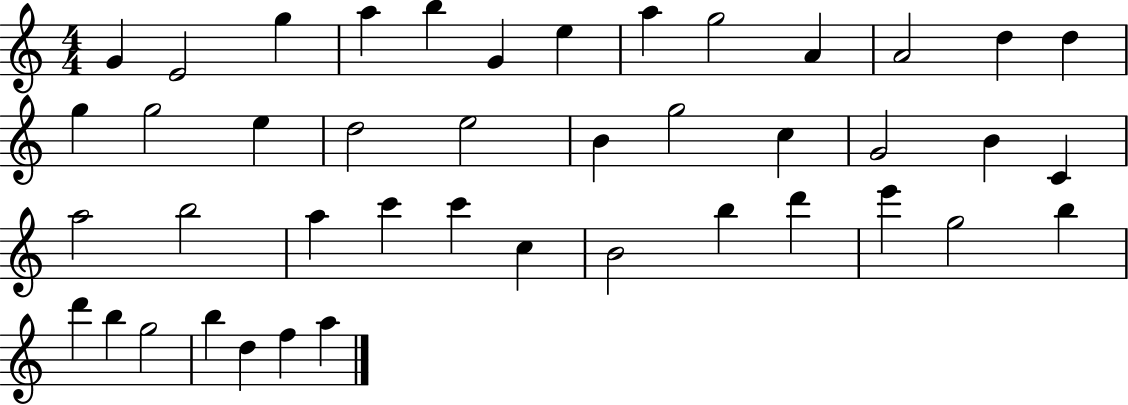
X:1
T:
M:4/4
L:1/8
K:C
G2 E4 g2 | a2 b2 G2 e2 | a2 g4 A2 | A4 d2 d2 |
g2 g4 e2 | d4 e4 | B2 g4 c2 | G4 B2 C2 |
a4 b4 | a2 c'2 c'2 c2 | B4 b2 d'2 | e'2 g4 b2 |
d'2 b2 g4 | b2 d2 f2 a2 |]